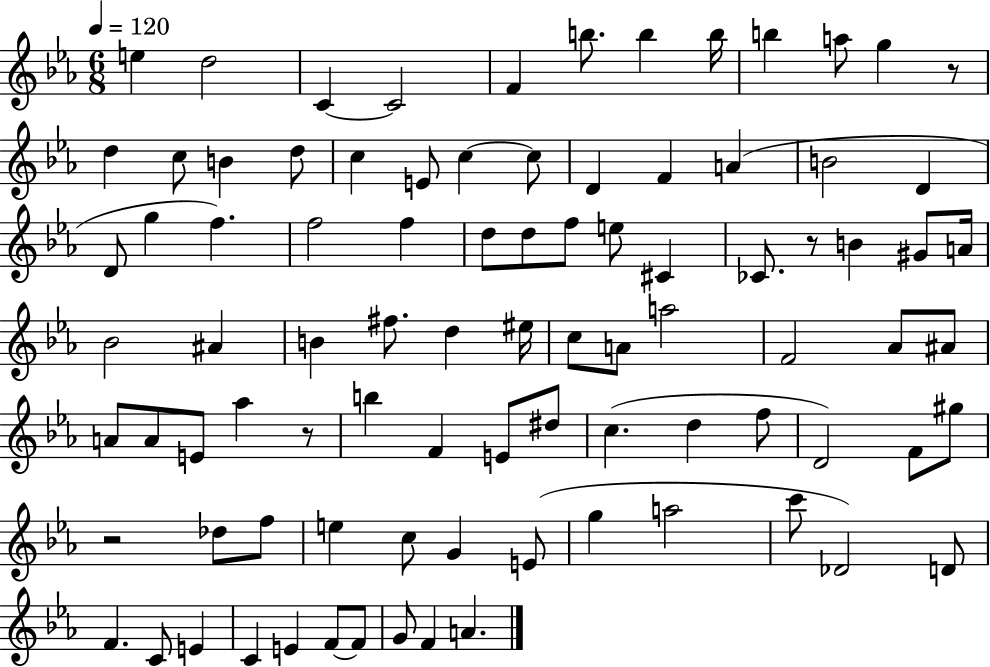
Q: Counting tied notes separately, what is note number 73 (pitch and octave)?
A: C6